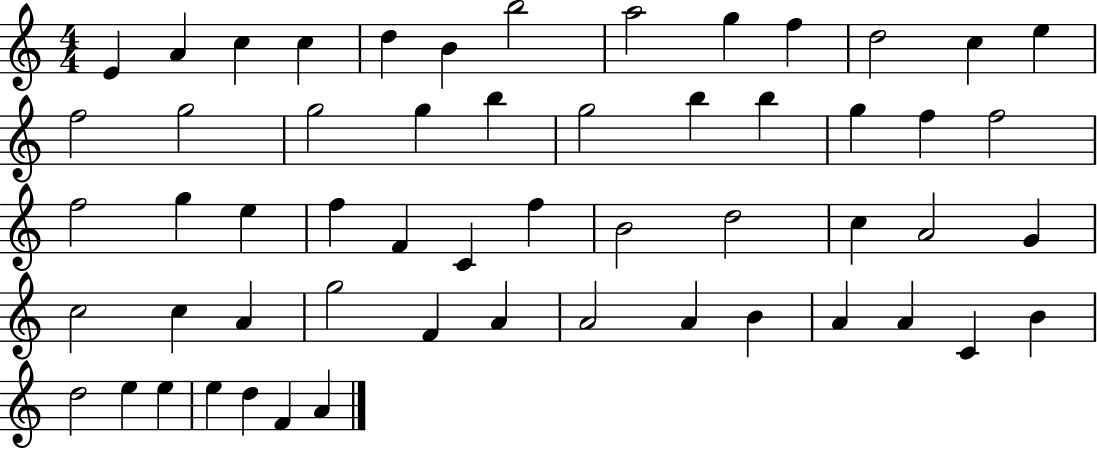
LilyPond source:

{
  \clef treble
  \numericTimeSignature
  \time 4/4
  \key c \major
  e'4 a'4 c''4 c''4 | d''4 b'4 b''2 | a''2 g''4 f''4 | d''2 c''4 e''4 | \break f''2 g''2 | g''2 g''4 b''4 | g''2 b''4 b''4 | g''4 f''4 f''2 | \break f''2 g''4 e''4 | f''4 f'4 c'4 f''4 | b'2 d''2 | c''4 a'2 g'4 | \break c''2 c''4 a'4 | g''2 f'4 a'4 | a'2 a'4 b'4 | a'4 a'4 c'4 b'4 | \break d''2 e''4 e''4 | e''4 d''4 f'4 a'4 | \bar "|."
}